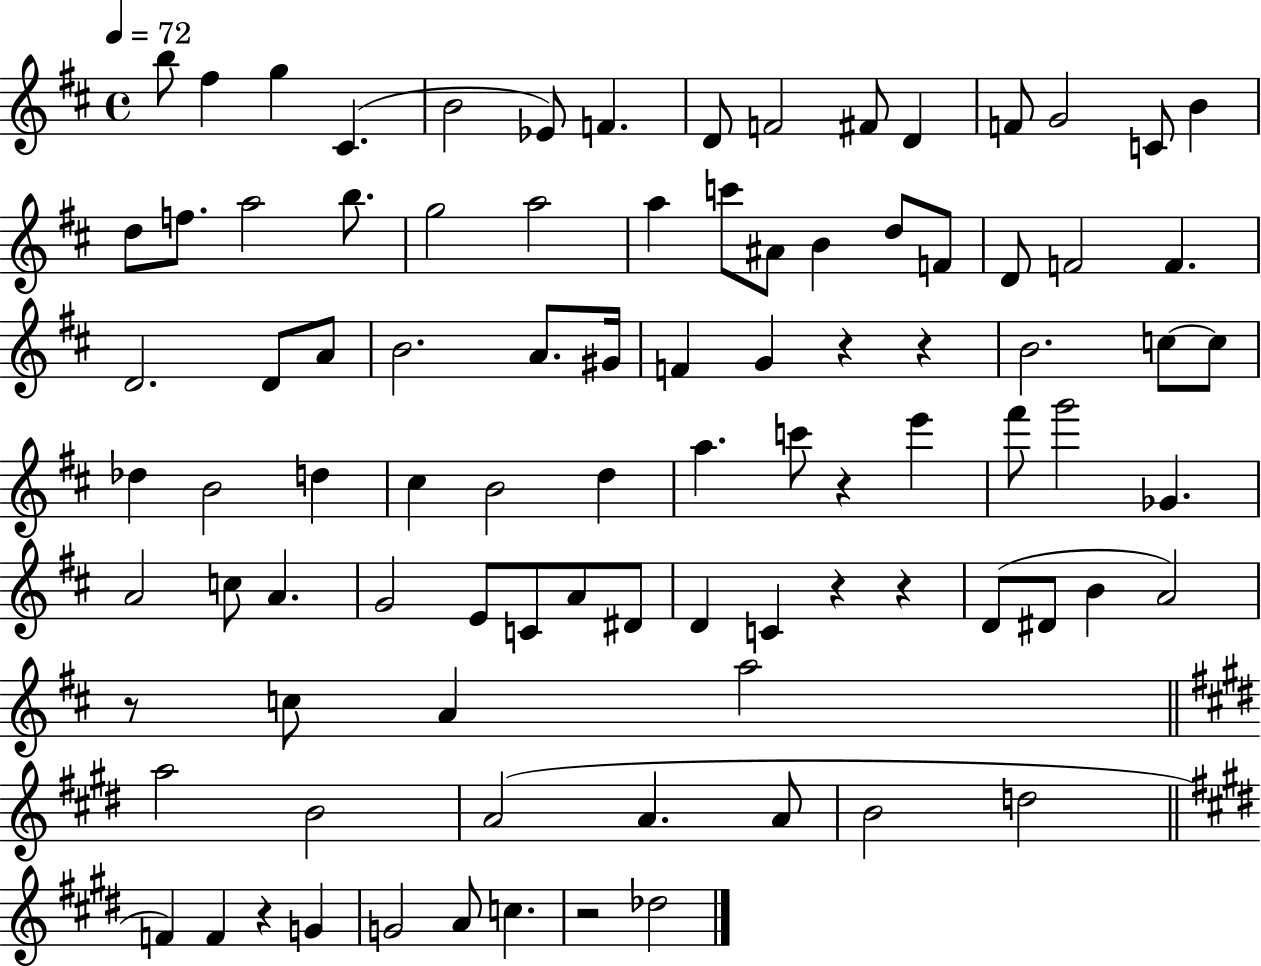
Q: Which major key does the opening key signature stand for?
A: D major